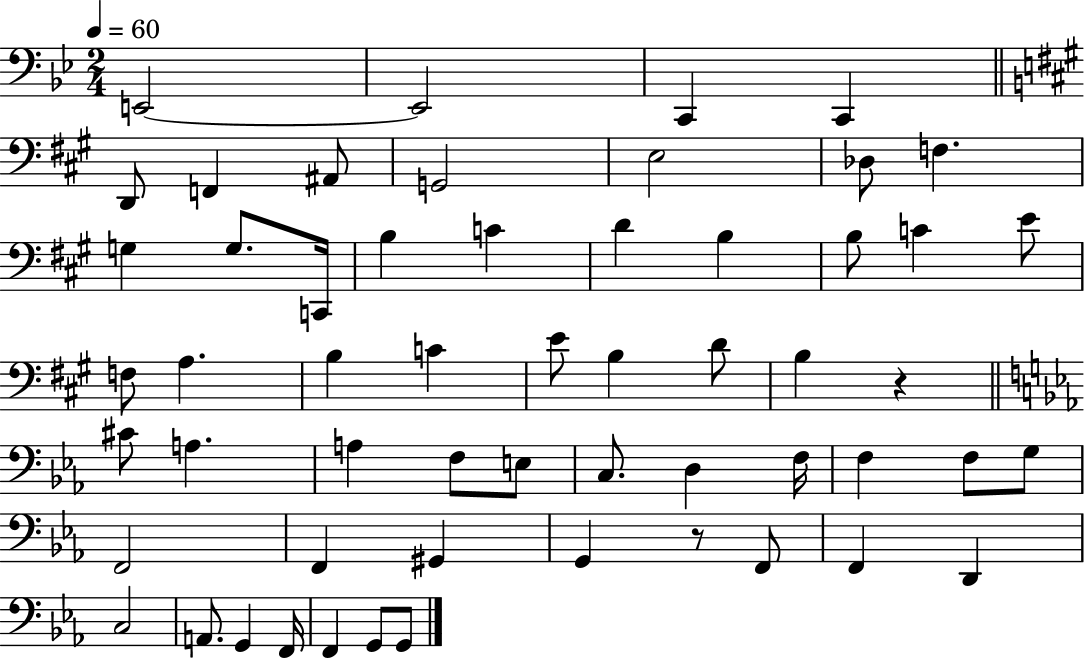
X:1
T:
M:2/4
L:1/8
Q:1/4=60
K:Bb clef=bass
=E,,4- | =E,,4 | C,,2 C,,2 ||
K:A clef=bass
D,, =F,,2 ^A,, | =G,,4 | E,4 | _D, =F,3 |
=G,2 =G,3/2 =C,,/2 | B,2 =C2 | D2 B,2 | B, =C2 E |
=F, A,3 | B,2 =C2 | E B,2 D | B,2 z2 ||
K:Eb clef=bass
^C =A,3 | =A,2 F, =E, | C,3/2 D,2 F,/2 | F,2 F, G, |
F,,4 | F,,2 ^G,,2 | G,,2 z F,, | F,,2 D,,2 |
C,4 | =A,,3/2 G,,2 F,,/2 | F,,2 G,, G,, |]